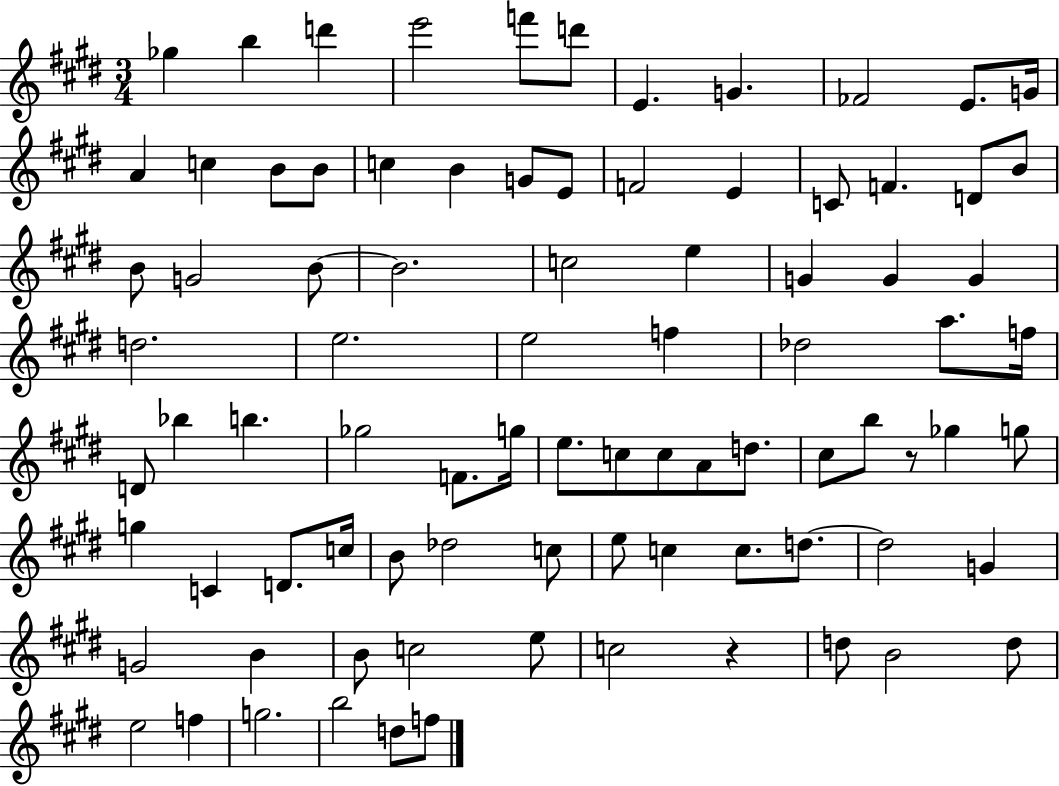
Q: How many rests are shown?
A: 2